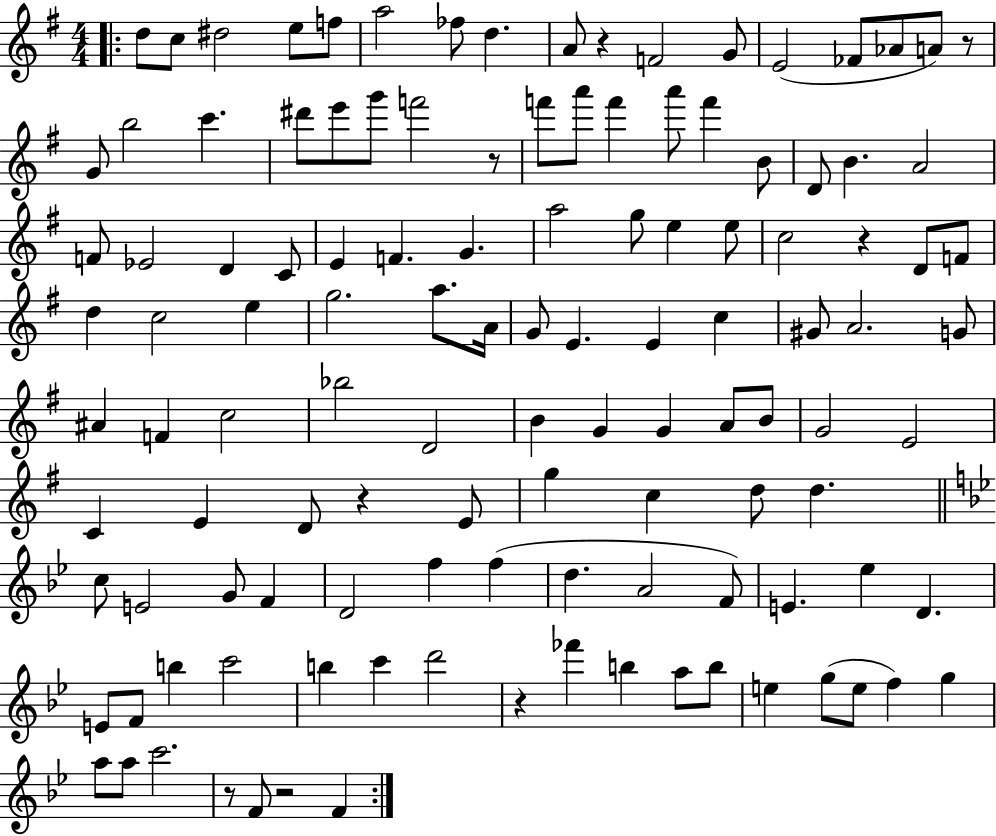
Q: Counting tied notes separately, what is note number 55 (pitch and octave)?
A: C5